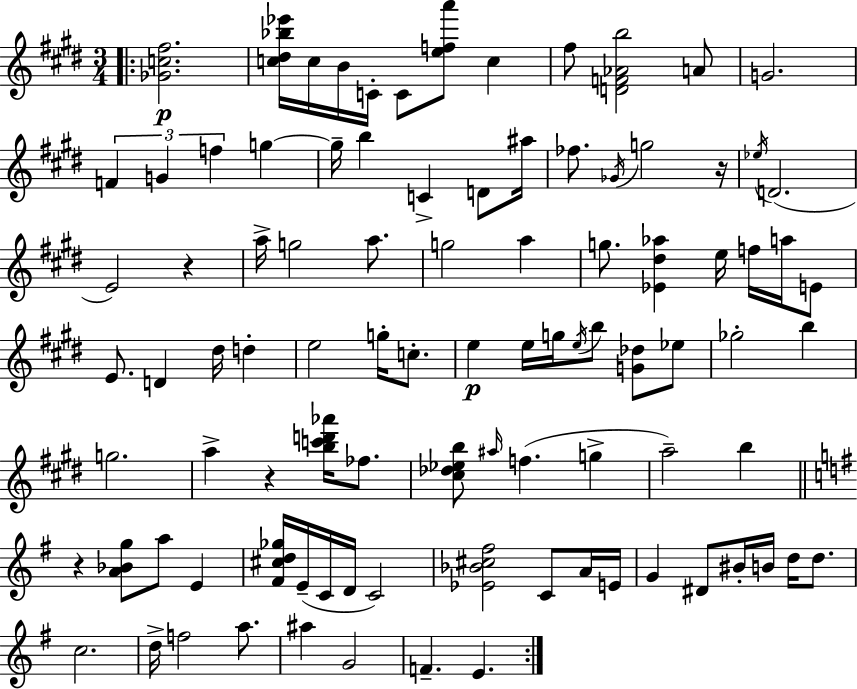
[Gb4,C5,F#5]/h. [C5,D#5,Bb5,Eb6]/s C5/s B4/s C4/s C4/e [E5,F5,A6]/e C5/q F#5/e [D4,F4,Ab4,B5]/h A4/e G4/h. 3(F4/q G4/q F5/q) G5/q G5/s B5/q C4/q D4/e A#5/s Fb5/e. {Gb4/s} G5/h R/s {Eb5/s} D4/h. E4/h R/q A5/s G5/h A5/e. G5/h A5/q G5/e. [Eb4,D#5,Ab5]/q E5/s F5/s A5/s E4/e E4/e. D4/q D#5/s D5/q E5/h G5/s C5/e. E5/q E5/s G5/s {E5/s} B5/e [G4,Db5]/e Eb5/e Gb5/h B5/q G5/h. A5/q R/q [B5,C6,D6,Ab6]/s Fb5/e. [C#5,Db5,Eb5,B5]/e {A#5/s} F5/q. G5/q A5/h B5/q R/q [A4,Bb4,G5]/e A5/e E4/q [F#4,C#5,D5,Gb5]/s E4/s C4/s D4/s C4/h [Eb4,Bb4,C#5,F#5]/h C4/e A4/s E4/s G4/q D#4/e B#4/s B4/s D5/s D5/e. C5/h. D5/s F5/h A5/e. A#5/q G4/h F4/q. E4/q.